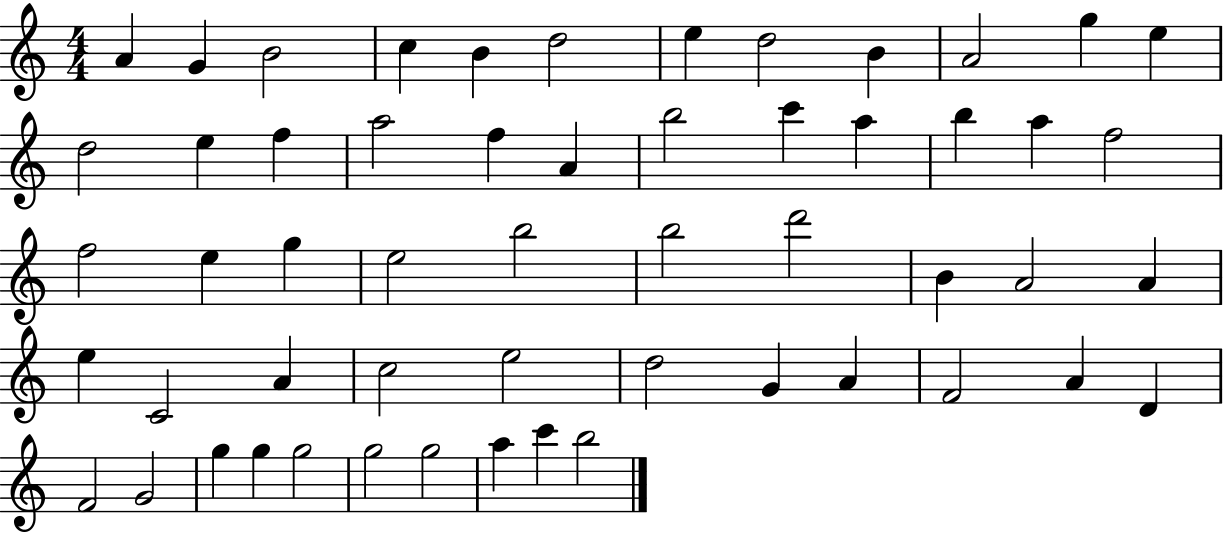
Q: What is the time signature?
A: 4/4